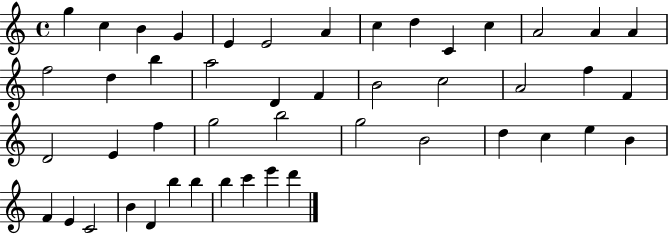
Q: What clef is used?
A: treble